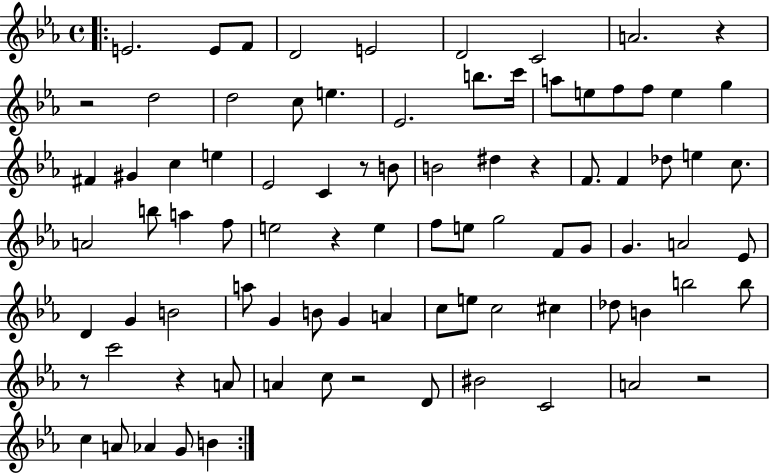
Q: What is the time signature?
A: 4/4